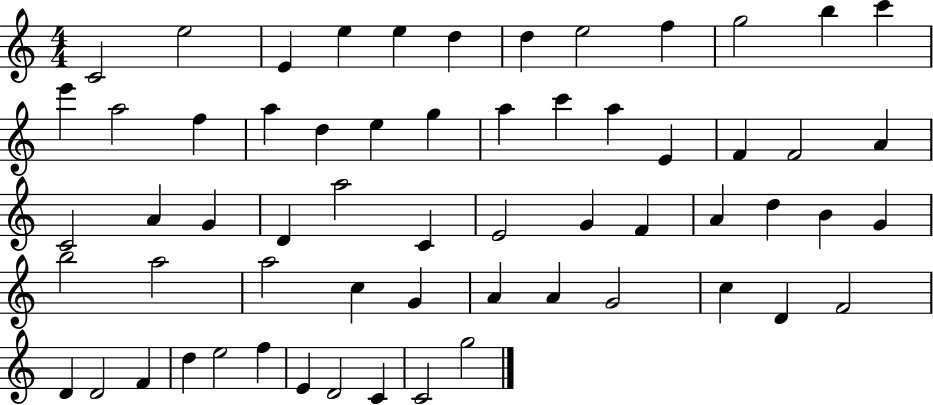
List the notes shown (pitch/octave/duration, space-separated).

C4/h E5/h E4/q E5/q E5/q D5/q D5/q E5/h F5/q G5/h B5/q C6/q E6/q A5/h F5/q A5/q D5/q E5/q G5/q A5/q C6/q A5/q E4/q F4/q F4/h A4/q C4/h A4/q G4/q D4/q A5/h C4/q E4/h G4/q F4/q A4/q D5/q B4/q G4/q B5/h A5/h A5/h C5/q G4/q A4/q A4/q G4/h C5/q D4/q F4/h D4/q D4/h F4/q D5/q E5/h F5/q E4/q D4/h C4/q C4/h G5/h